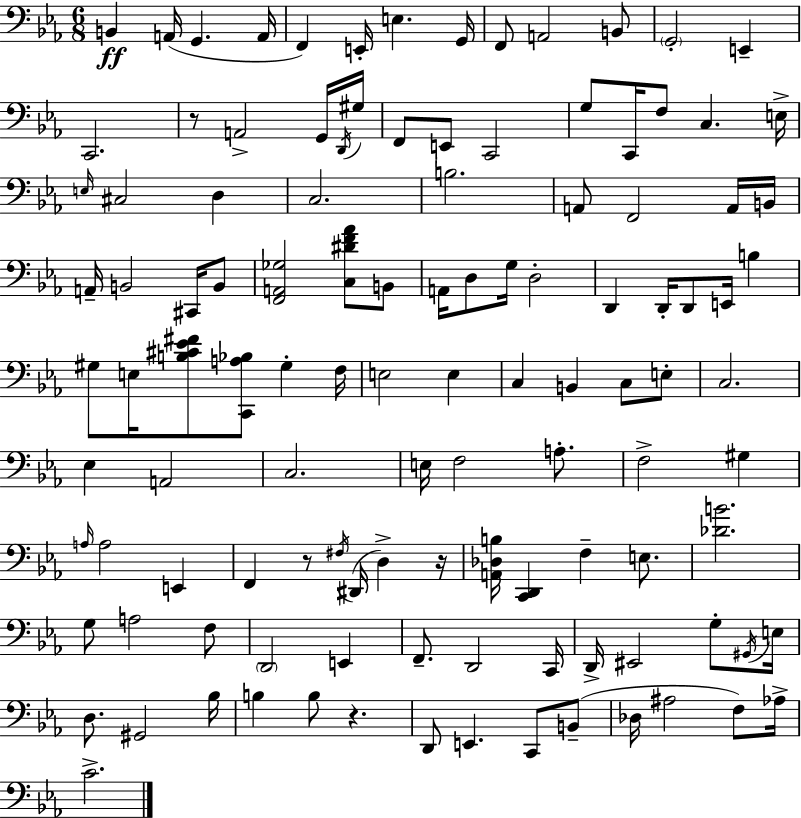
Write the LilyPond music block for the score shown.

{
  \clef bass
  \numericTimeSignature
  \time 6/8
  \key c \minor
  b,4\ff a,16( g,4. a,16 | f,4) e,16-. e4. g,16 | f,8 a,2 b,8 | \parenthesize g,2-. e,4-- | \break c,2. | r8 a,2-> g,16 \acciaccatura { d,16 } gis16 | f,8 e,8 c,2 | g8 c,16 f8 c4. e16-> | \break \grace { e16 } cis2 d4 | c2. | b2. | a,8 f,2 a,16 b,16 | \break a,16-- b,2 cis,16 b,8 | <f, a, ges>2 <c dis' f' aes'>8 b,8 | a,16 d8 g16 d2-. | d,4 d,16-. d,8 e,16 b4 | \break gis8 e16 <b cis' ees' fis'>8 <c, a bes>8 gis4-. f16 | e2 e4 | c4 b,4 c8 e8-. | c2. | \break ees4 a,2 | c2. | e16 f2 a8.-. | f2-> gis4 | \break \grace { a16 } a2 e,4 | f,4 r8 \acciaccatura { fis16 }( dis,16 d4->) r16 | <a, des b>16 <c, d,>4 f4-- e8. | <des' b'>2. | \break g8 a2 f8 | \parenthesize d,2 e,4 | f,8.-- d,2 c,16 | d,16-> eis,2 g8-. \acciaccatura { gis,16 } e16 | \break d8. gis,2 bes16 | b4 b8 r4. | d,8 e,4. c,8 b,8--( | des16 ais2 f8) aes16-> | \break c'2.-> | \bar "|."
}